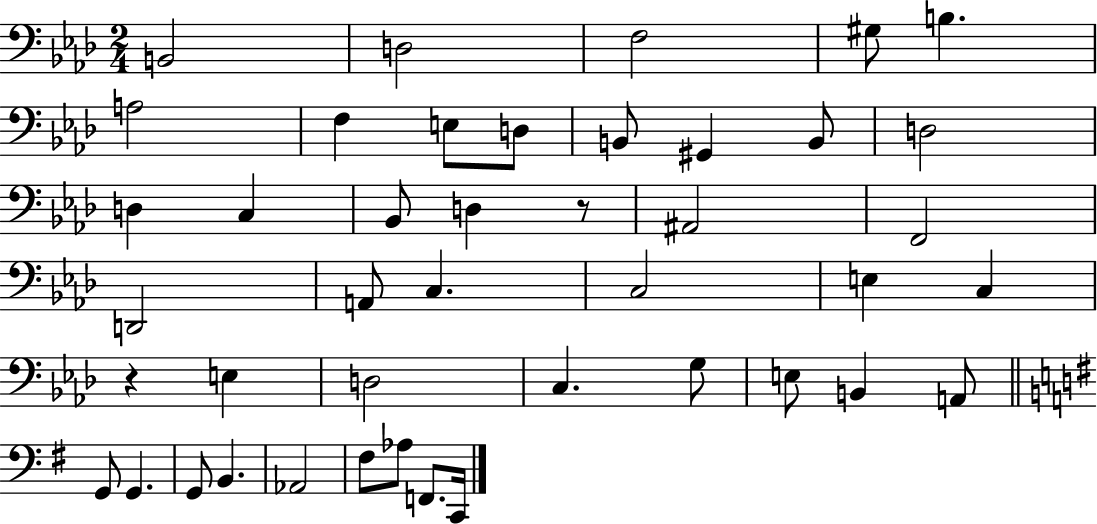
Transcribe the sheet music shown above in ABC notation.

X:1
T:
M:2/4
L:1/8
K:Ab clef=bass
=B,,4 | =D,4 | F,4 | ^G, =B,3 |
=A,4 | F,2 =E, =D, | =B,, ^G,,2 =B,, | =D,4 |
=D,2 C,2 | B,, =D,2 z | ^A,,4 | F,,4 |
=D,,4 | =A,, C,3 | C,4 | =E,2 C,2 |
z2 =E,2 | =D,4 | C,3 G, | =E, =B,,2 =A,, ||
K:G clef=bass
G,, G,,3 | G,, B,,3 | _A,,4 | F, _A, =F,,3/2 C,,/2 |]